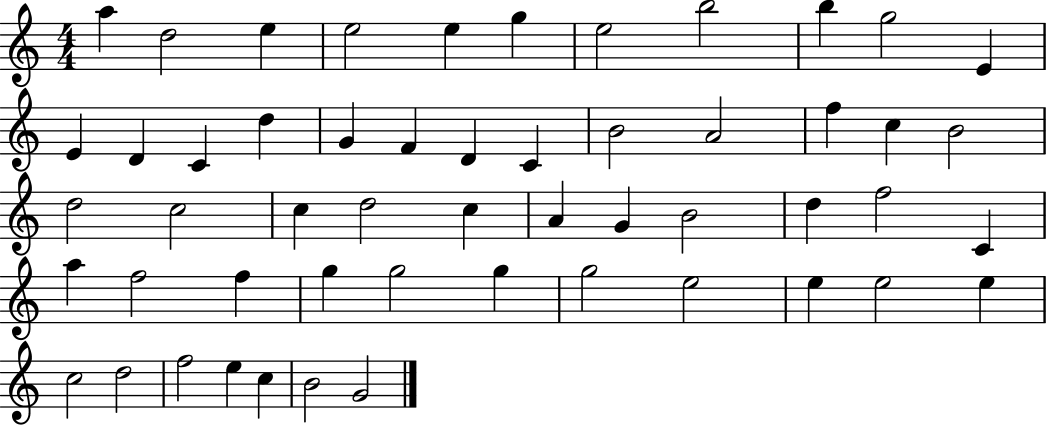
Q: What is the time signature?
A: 4/4